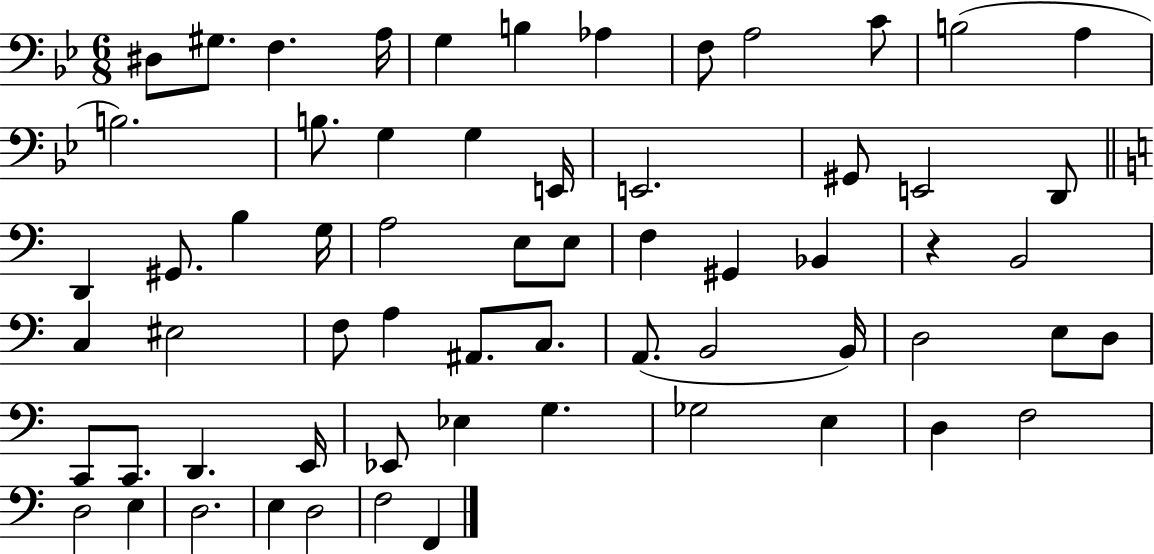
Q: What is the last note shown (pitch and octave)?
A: F2